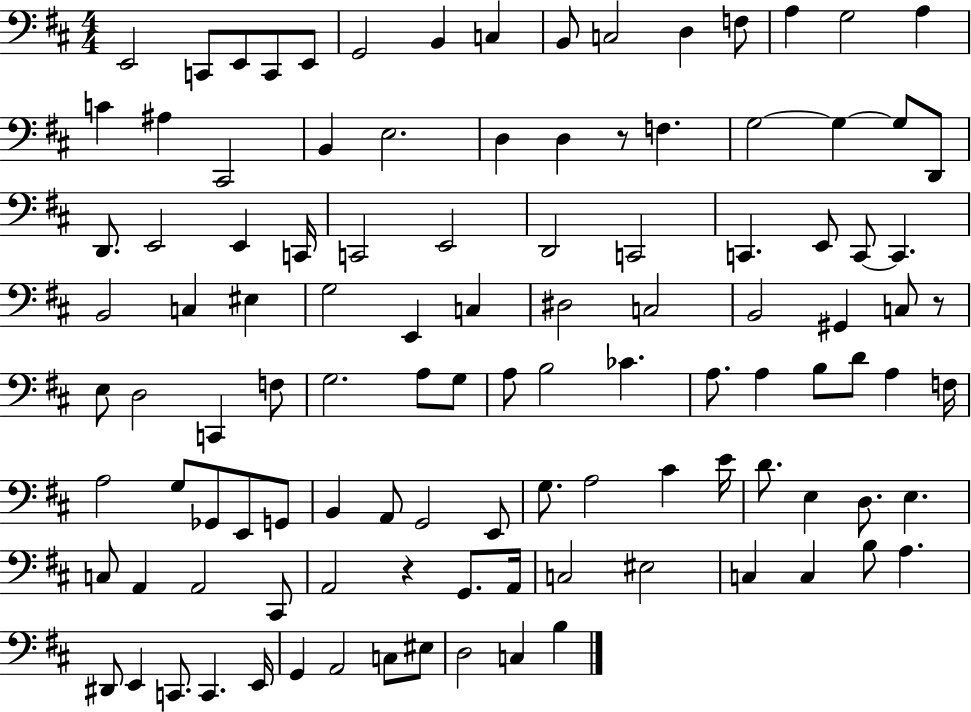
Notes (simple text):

E2/h C2/e E2/e C2/e E2/e G2/h B2/q C3/q B2/e C3/h D3/q F3/e A3/q G3/h A3/q C4/q A#3/q C#2/h B2/q E3/h. D3/q D3/q R/e F3/q. G3/h G3/q G3/e D2/e D2/e. E2/h E2/q C2/s C2/h E2/h D2/h C2/h C2/q. E2/e C2/e C2/q. B2/h C3/q E#3/q G3/h E2/q C3/q D#3/h C3/h B2/h G#2/q C3/e R/e E3/e D3/h C2/q F3/e G3/h. A3/e G3/e A3/e B3/h Cb4/q. A3/e. A3/q B3/e D4/e A3/q F3/s A3/h G3/e Gb2/e E2/e G2/e B2/q A2/e G2/h E2/e G3/e. A3/h C#4/q E4/s D4/e. E3/q D3/e. E3/q. C3/e A2/q A2/h C#2/e A2/h R/q G2/e. A2/s C3/h E#3/h C3/q C3/q B3/e A3/q. D#2/e E2/q C2/e. C2/q. E2/s G2/q A2/h C3/e E#3/e D3/h C3/q B3/q